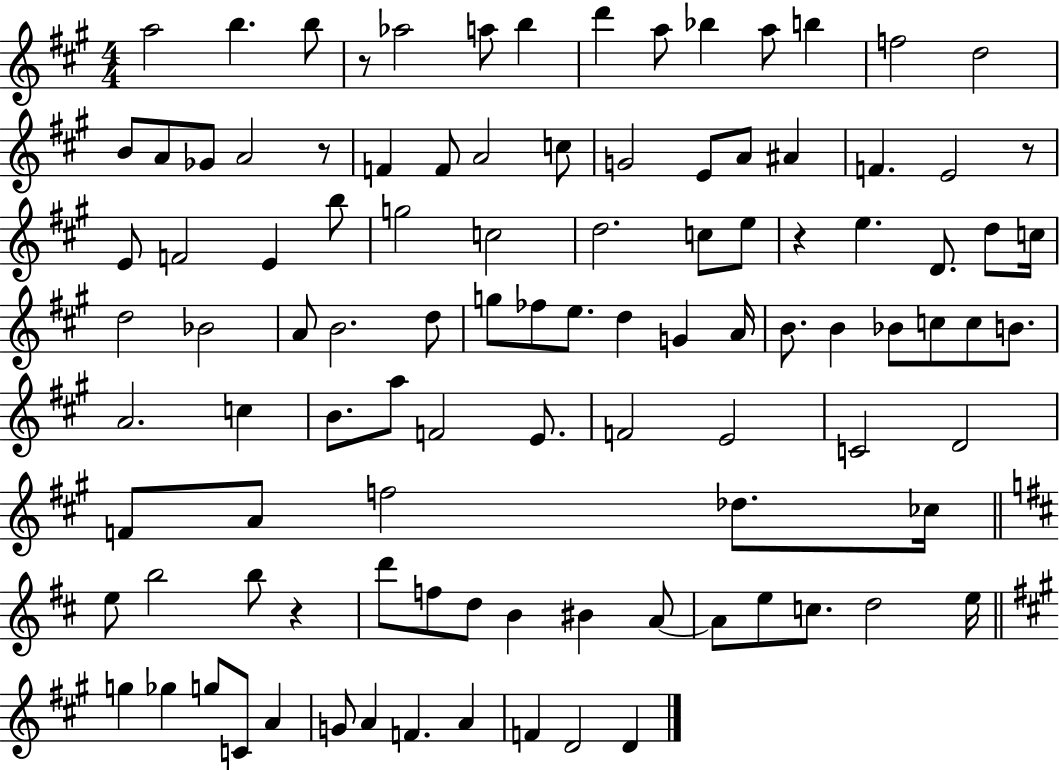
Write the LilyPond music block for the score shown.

{
  \clef treble
  \numericTimeSignature
  \time 4/4
  \key a \major
  a''2 b''4. b''8 | r8 aes''2 a''8 b''4 | d'''4 a''8 bes''4 a''8 b''4 | f''2 d''2 | \break b'8 a'8 ges'8 a'2 r8 | f'4 f'8 a'2 c''8 | g'2 e'8 a'8 ais'4 | f'4. e'2 r8 | \break e'8 f'2 e'4 b''8 | g''2 c''2 | d''2. c''8 e''8 | r4 e''4. d'8. d''8 c''16 | \break d''2 bes'2 | a'8 b'2. d''8 | g''8 fes''8 e''8. d''4 g'4 a'16 | b'8. b'4 bes'8 c''8 c''8 b'8. | \break a'2. c''4 | b'8. a''8 f'2 e'8. | f'2 e'2 | c'2 d'2 | \break f'8 a'8 f''2 des''8. ces''16 | \bar "||" \break \key d \major e''8 b''2 b''8 r4 | d'''8 f''8 d''8 b'4 bis'4 a'8~ | a'8 e''8 c''8. d''2 e''16 | \bar "||" \break \key a \major g''4 ges''4 g''8 c'8 a'4 | g'8 a'4 f'4. a'4 | f'4 d'2 d'4 | \bar "|."
}